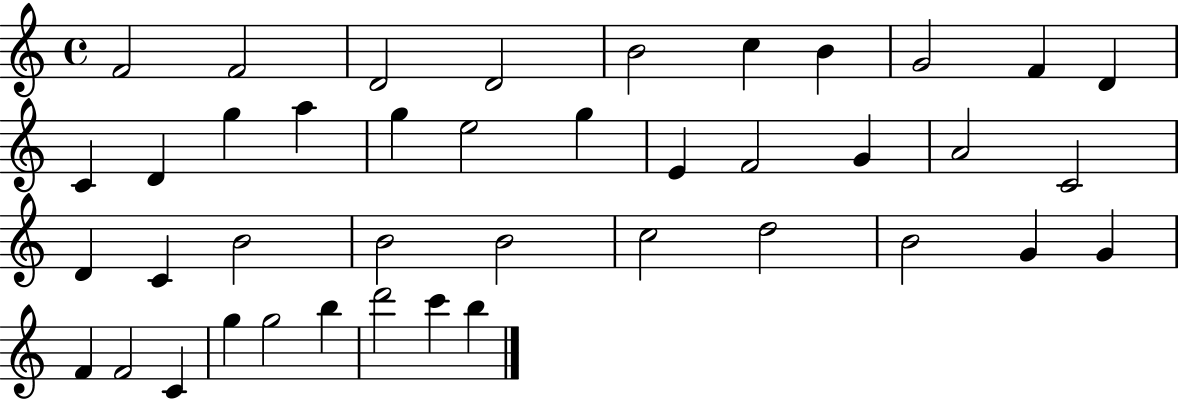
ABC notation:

X:1
T:
M:C
L:1/8
K:C
F4 F4 | D4 D4 | B4 c2 B2 | G4 F2 D2 |
C2 D2 g2 a2 | g2 e4 g2 | E2 F4 G2 | A4 C4 |
D2 C2 B4 | B4 B4 | c4 d4 | B4 G2 G2 |
F2 F4 C2 | g2 g4 b2 | d'4 c'2 b2 |]